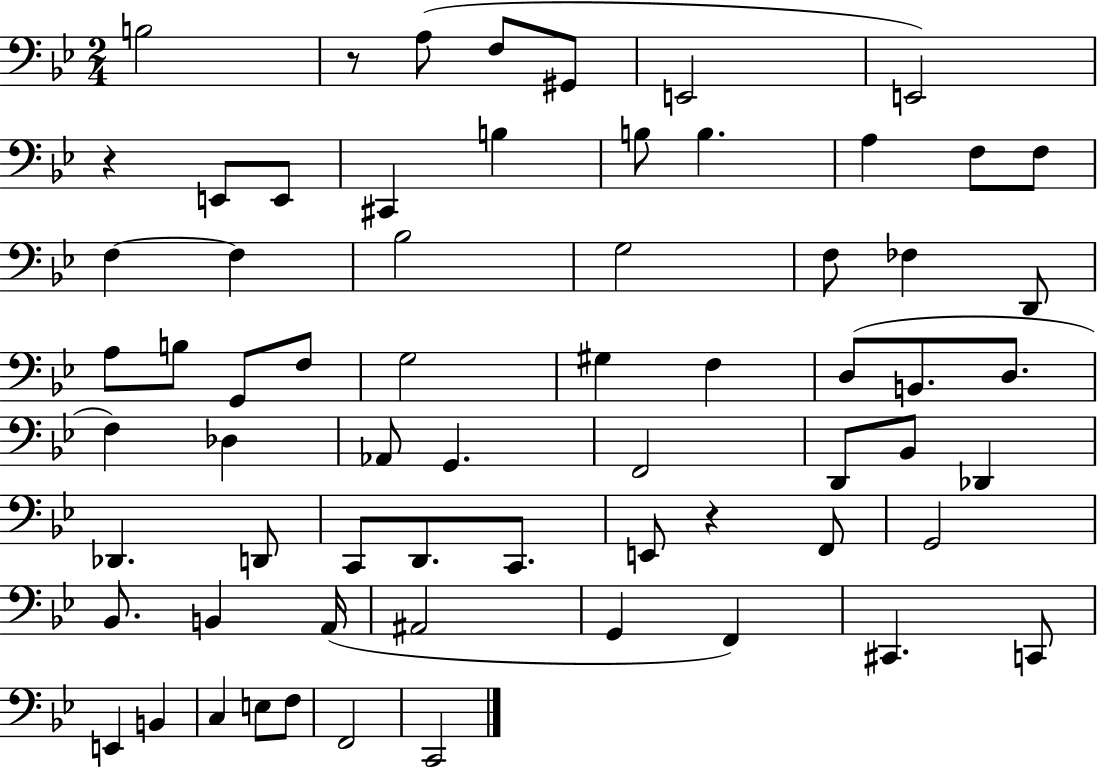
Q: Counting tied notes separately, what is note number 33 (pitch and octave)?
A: F3